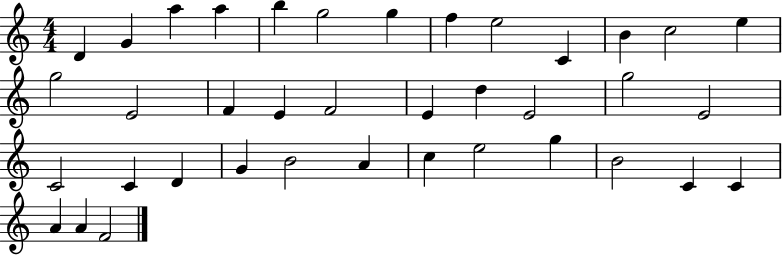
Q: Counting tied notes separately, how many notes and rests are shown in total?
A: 38